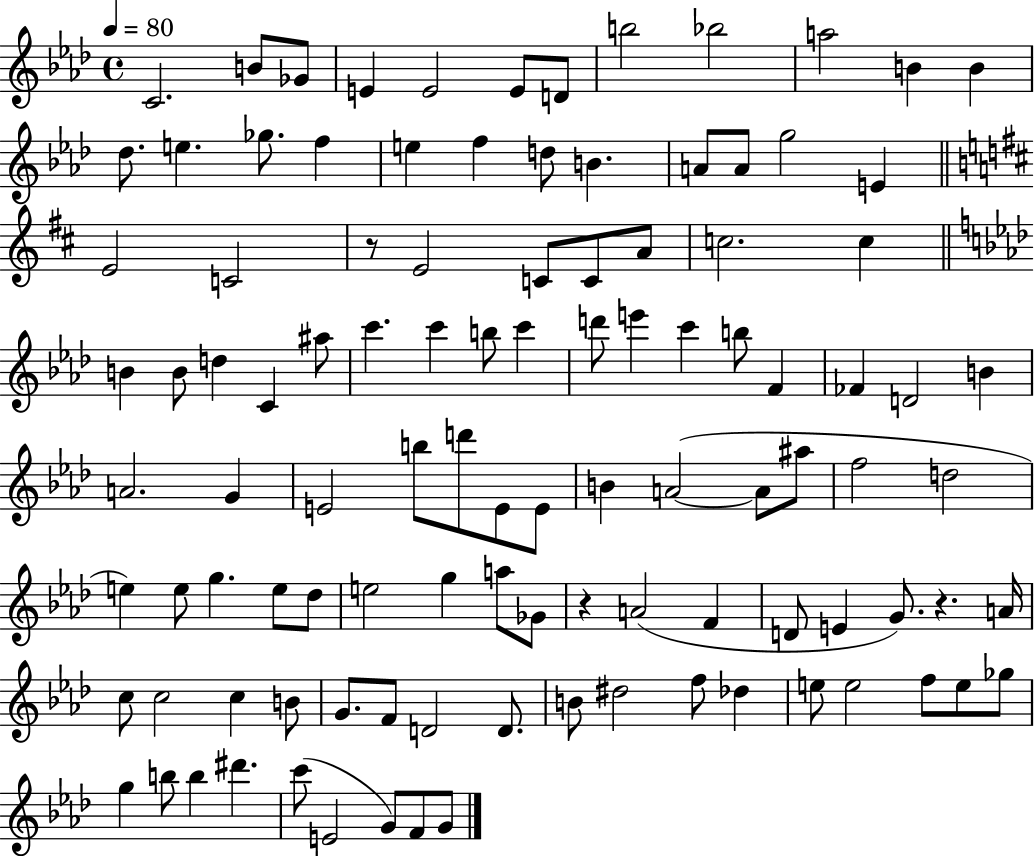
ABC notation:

X:1
T:
M:C
L:1/8
Q:1/4=80
K:Ab
C6 =B _G | =E2 =E4 =E =D | =b4 _b4 | =a4 =B2 =B2 |
d3/2 =e3 _g3/2 f2 | =e2 f2 =d =B3 | =A =A g4 =E2 ||
K:Bm
E4 =C4 | z E4 =C =C A | =c6 =c2 ||
K:Ab
=B2 =B =d2 C2 ^a | c'3 c'2 =b c'2 | =d' =e'2 c'2 =b F2 | _F2 =D4 =B2 |
=A6 G2 | =E4 =b =d' =E =E | =B2 (=A4- =A ^a | f4 =d4 |
=e2) =e g3 =e d | =e4 g2 =a _G | z2 (=A4 F2 | =D =E2 G3/2) z3 =A/2 |
c c4 c2 =B | G3/2 F =D4 =D3/2 | =B ^d4 f _d2 | =e =e4 f =e _g |
g2 =b =b2 ^d'3 | (c' =E4 G) F G |]